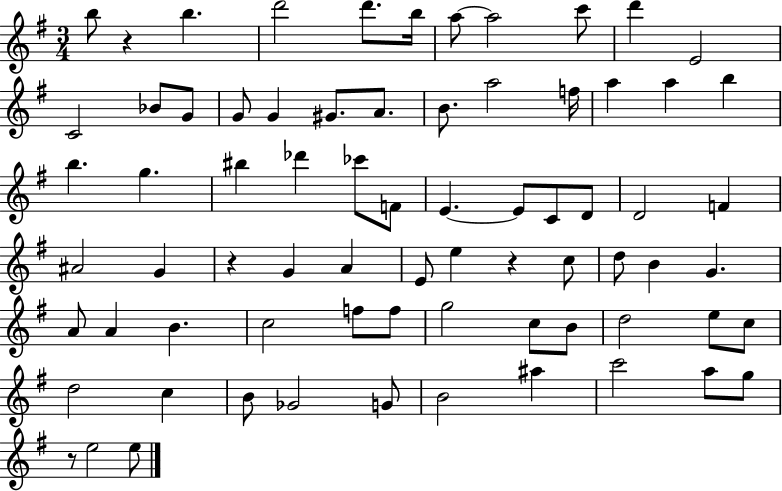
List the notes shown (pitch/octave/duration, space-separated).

B5/e R/q B5/q. D6/h D6/e. B5/s A5/e A5/h C6/e D6/q E4/h C4/h Bb4/e G4/e G4/e G4/q G#4/e. A4/e. B4/e. A5/h F5/s A5/q A5/q B5/q B5/q. G5/q. B#5/q Db6/q Cb6/e F4/e E4/q. E4/e C4/e D4/e D4/h F4/q A#4/h G4/q R/q G4/q A4/q E4/e E5/q R/q C5/e D5/e B4/q G4/q. A4/e A4/q B4/q. C5/h F5/e F5/e G5/h C5/e B4/e D5/h E5/e C5/e D5/h C5/q B4/e Gb4/h G4/e B4/h A#5/q C6/h A5/e G5/e R/e E5/h E5/e